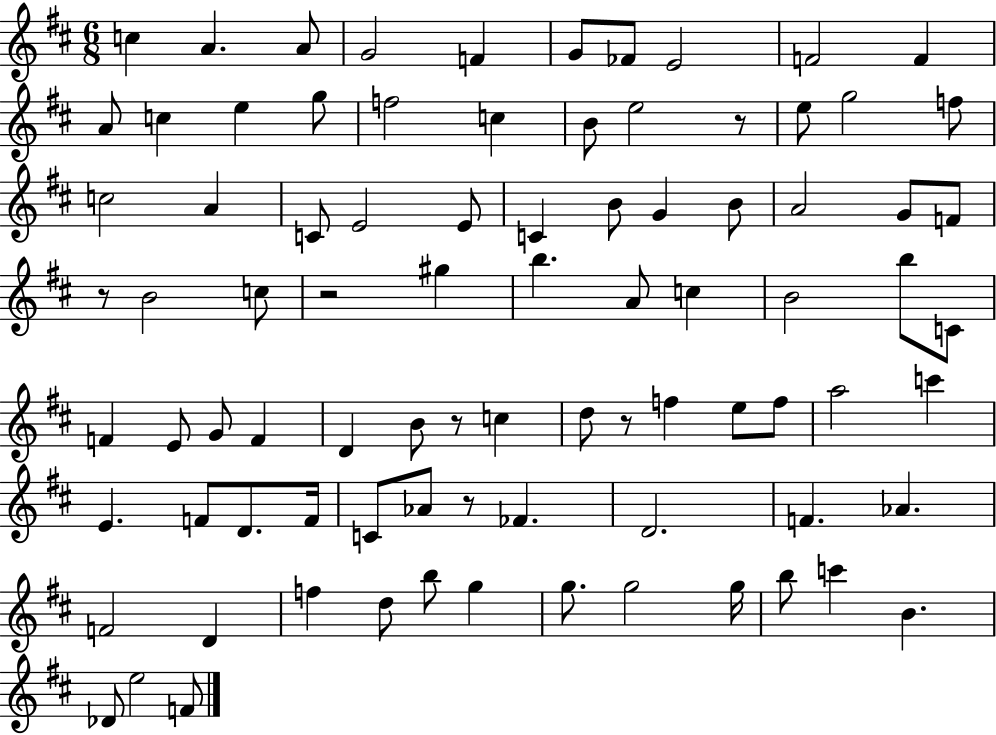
C5/q A4/q. A4/e G4/h F4/q G4/e Fb4/e E4/h F4/h F4/q A4/e C5/q E5/q G5/e F5/h C5/q B4/e E5/h R/e E5/e G5/h F5/e C5/h A4/q C4/e E4/h E4/e C4/q B4/e G4/q B4/e A4/h G4/e F4/e R/e B4/h C5/e R/h G#5/q B5/q. A4/e C5/q B4/h B5/e C4/e F4/q E4/e G4/e F4/q D4/q B4/e R/e C5/q D5/e R/e F5/q E5/e F5/e A5/h C6/q E4/q. F4/e D4/e. F4/s C4/e Ab4/e R/e Fb4/q. D4/h. F4/q. Ab4/q. F4/h D4/q F5/q D5/e B5/e G5/q G5/e. G5/h G5/s B5/e C6/q B4/q. Db4/e E5/h F4/e